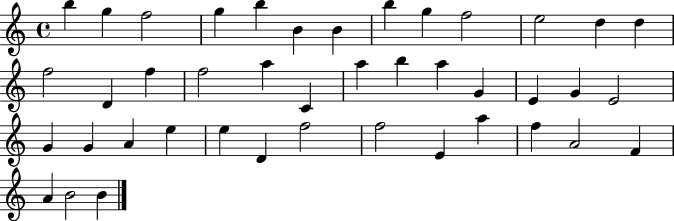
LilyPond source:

{
  \clef treble
  \time 4/4
  \defaultTimeSignature
  \key c \major
  b''4 g''4 f''2 | g''4 b''4 b'4 b'4 | b''4 g''4 f''2 | e''2 d''4 d''4 | \break f''2 d'4 f''4 | f''2 a''4 c'4 | a''4 b''4 a''4 g'4 | e'4 g'4 e'2 | \break g'4 g'4 a'4 e''4 | e''4 d'4 f''2 | f''2 e'4 a''4 | f''4 a'2 f'4 | \break a'4 b'2 b'4 | \bar "|."
}